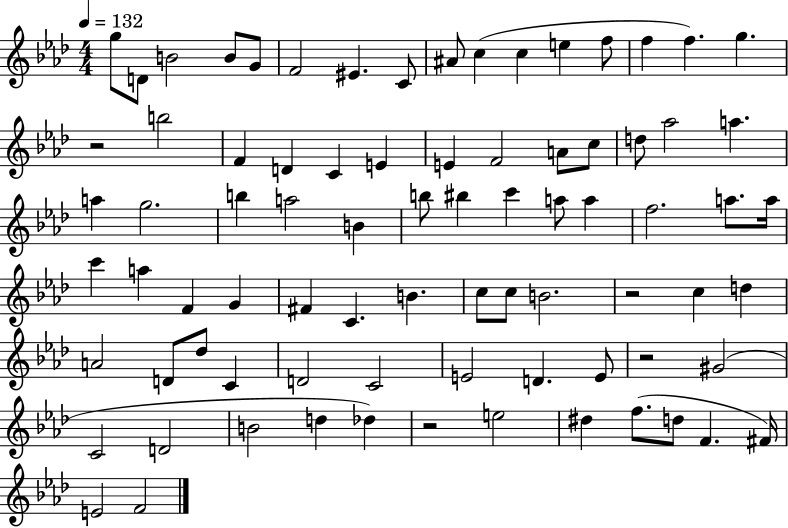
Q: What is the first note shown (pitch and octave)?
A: G5